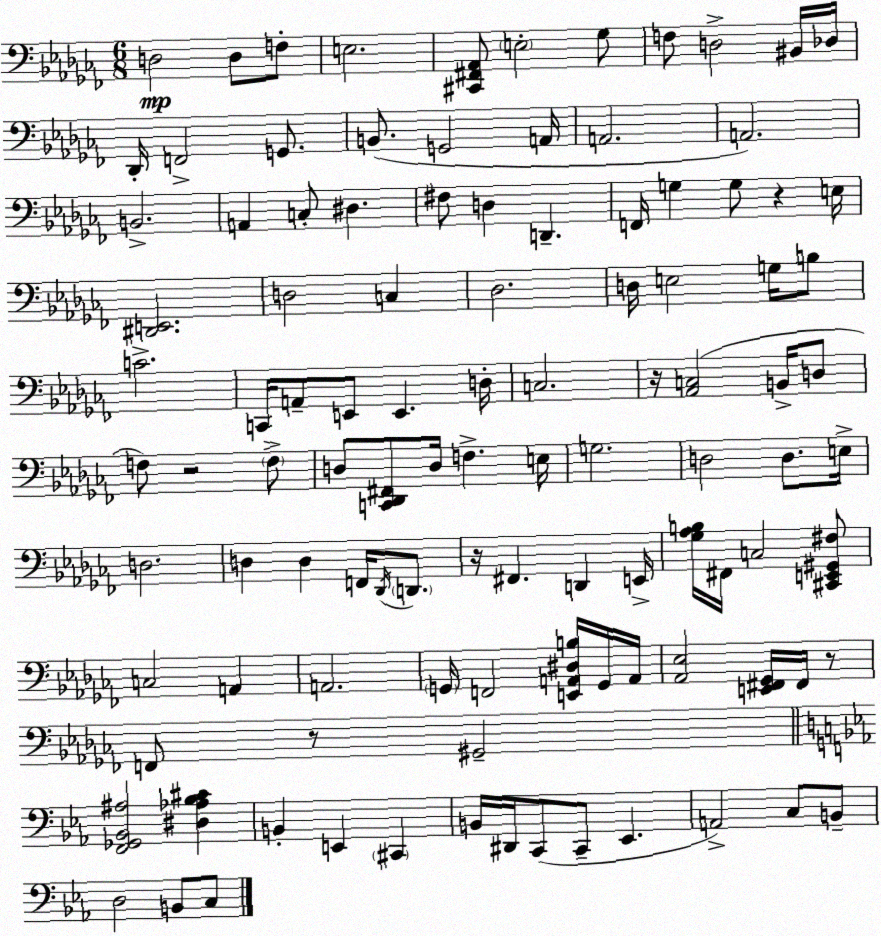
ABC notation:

X:1
T:
M:6/8
L:1/8
K:Abm clef=bass
!mp!=D,4 =D, .=F, | =E,6 | [^C,,^F,,A,,] .=E,4 G, | =F, !accent!=D,4 ^B,,/2 _D,/2 |
.D,,/2 !accent!=F,,4 =G,,3/2 | (=B,,3/2 =G,,4 =A,,/2 | =A,,6 | =A,,6) |
!accent!=B,,6 | =A,,2 .=C, ^D,3 | ^F, =D,2 !tenuto!=D,,3 | =F,,/2 =G,2 =G, z2 =E,/2 |
[^D,,=E,,]6 | =D,4 =C,2 | D,6 | =D,/2 =E,4 =G,/2 =B, |
!accent!=C6 | =C,,/2 !tenuto!=A,, =E,, =E,,3 .=D,/2 | =C,6 | z/2 ([A,,=C,]4 !accent!=B,,/2 =D, |
=F,) z4 !accent!=F, | =D, [=C,,_D,,^F,,] =D,/2 !accent!=F,3 =E,/2 | =G,6 | =D,4 =D,3/2 !accent!=E,/2 |
=D,6 | =D,2 =D,2 =F,,/2 {/_D,,/2} =D,,3/2 | z/2 ^F,,3 =D,,2 !accent!=E,,/2 | [G,A,=B,]/2 ^F,,/2 =C,4 [^C,,=E,,^G,,^F,] |
=C,4 =A,,2 | =A,,6 | =G,,/2 =F,,4 [=E,,=A,,^D,=B,]/2 =G,,/2 =A,,/2 | [A,,E,]4 [=E,,^F,,G,,]/2 ^F,,/2 z |
=F,, z !tenuto!^G,,4 ||
K:Eb clef=bass
[F,,_G,,B,,^A,]4 [^D,_A,B,^C]2 | .=B,,2 =E,,2 ^C,,2 | =B,,/2 ^D,,/2 (C,, !tenuto!C,, E,,3 | !accent!=A,,4) C, !tenuto!=B,, |
D,4 =B,, C, |]